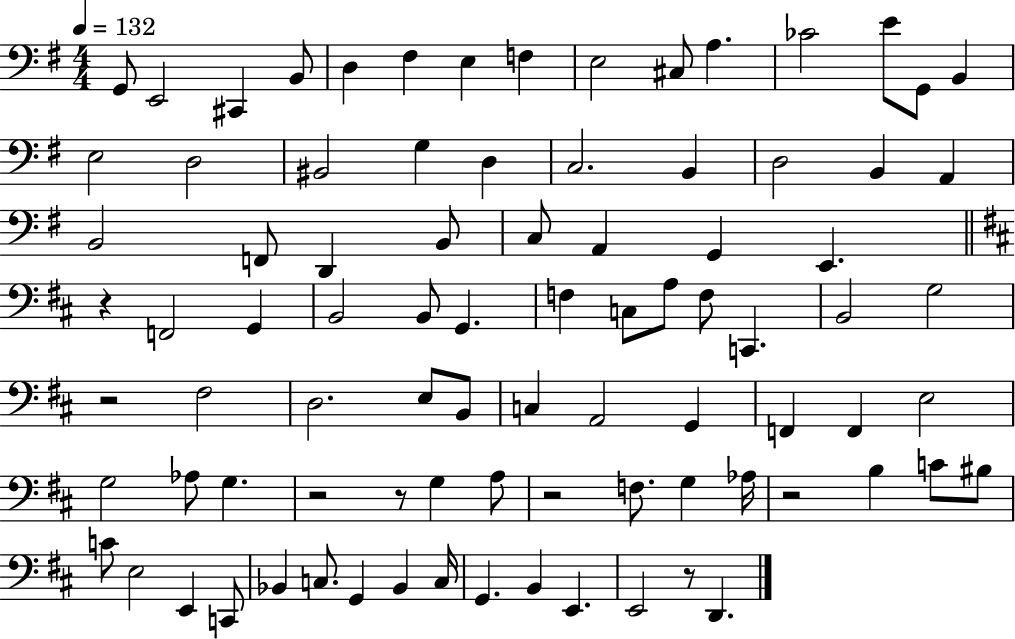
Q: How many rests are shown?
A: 7